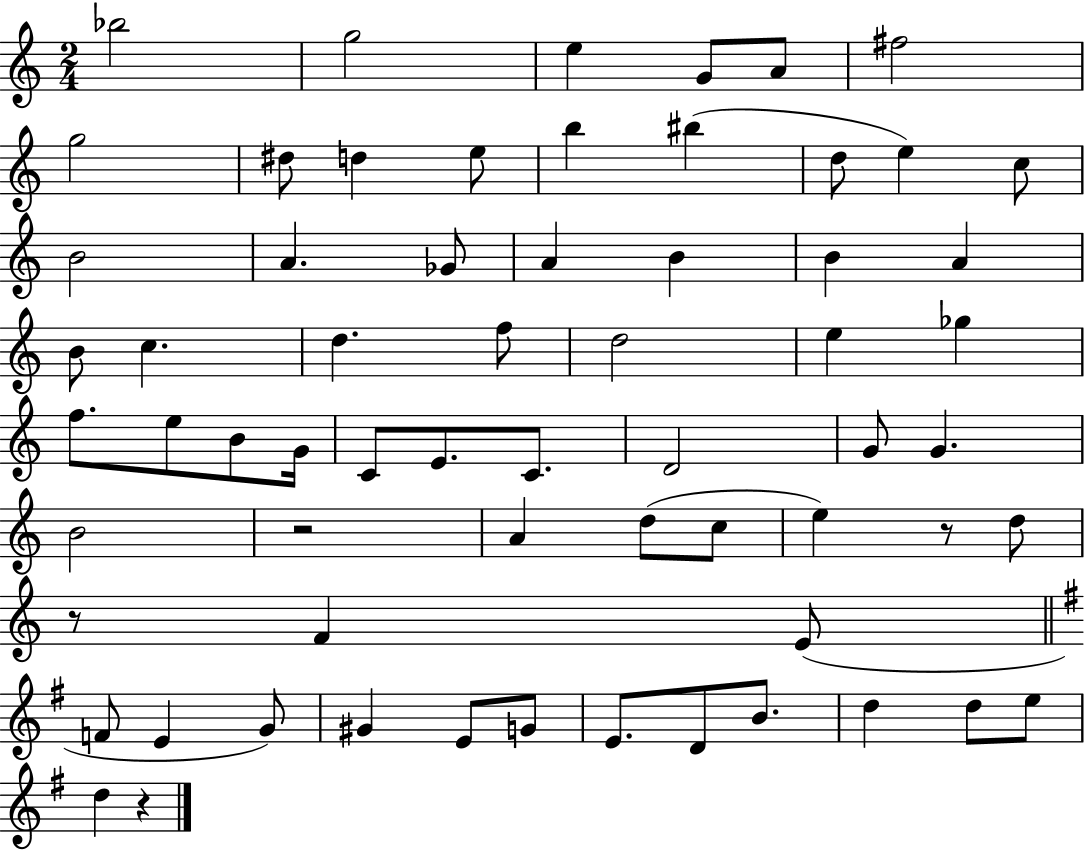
{
  \clef treble
  \numericTimeSignature
  \time 2/4
  \key c \major
  bes''2 | g''2 | e''4 g'8 a'8 | fis''2 | \break g''2 | dis''8 d''4 e''8 | b''4 bis''4( | d''8 e''4) c''8 | \break b'2 | a'4. ges'8 | a'4 b'4 | b'4 a'4 | \break b'8 c''4. | d''4. f''8 | d''2 | e''4 ges''4 | \break f''8. e''8 b'8 g'16 | c'8 e'8. c'8. | d'2 | g'8 g'4. | \break b'2 | r2 | a'4 d''8( c''8 | e''4) r8 d''8 | \break r8 f'4 e'8( | \bar "||" \break \key g \major f'8 e'4 g'8) | gis'4 e'8 g'8 | e'8. d'8 b'8. | d''4 d''8 e''8 | \break d''4 r4 | \bar "|."
}